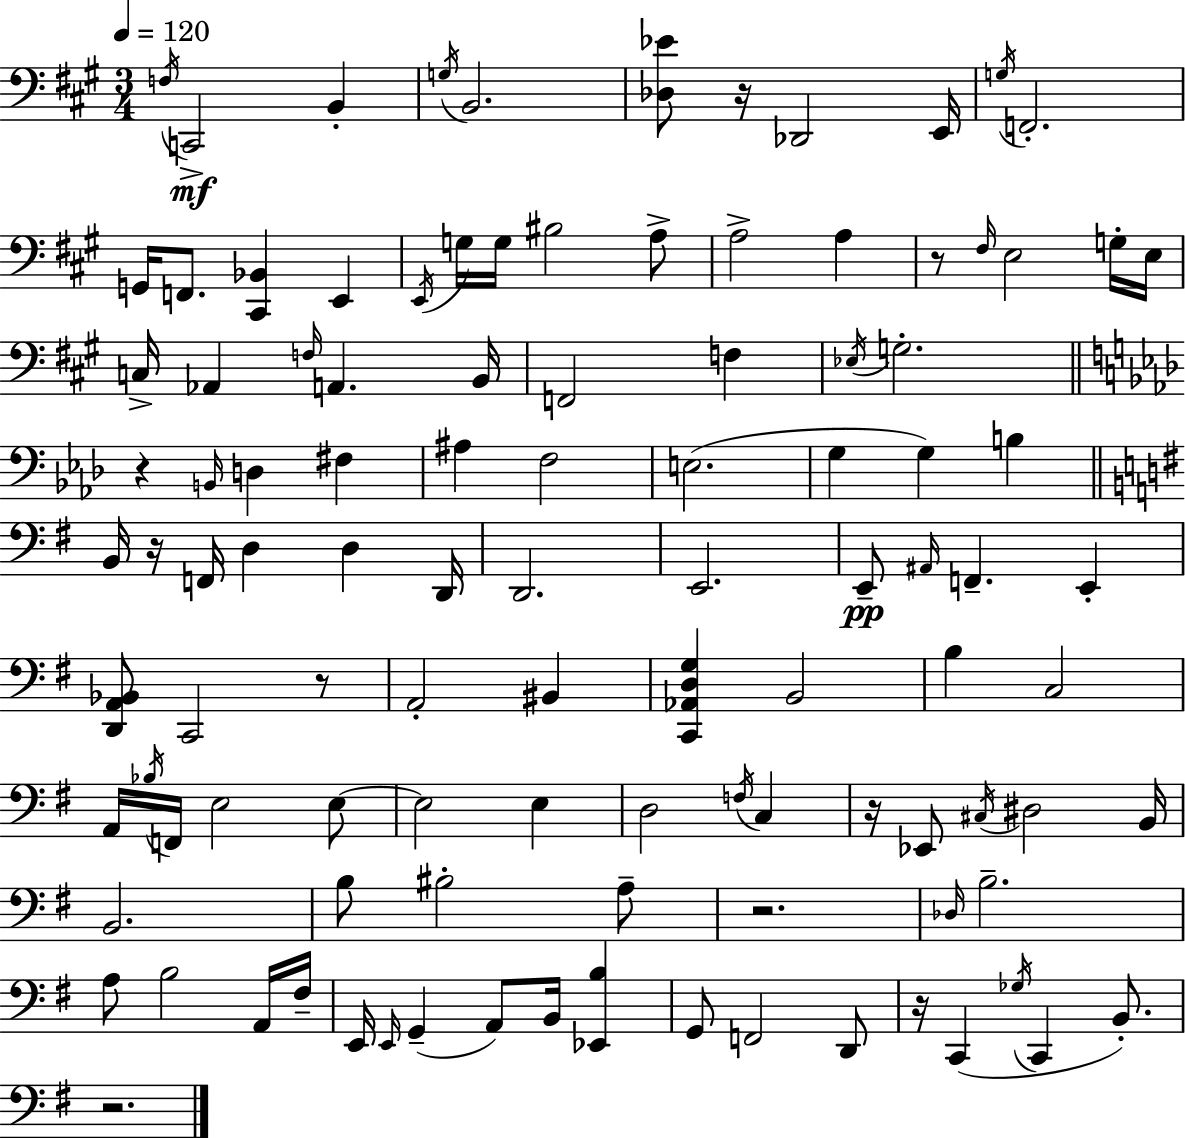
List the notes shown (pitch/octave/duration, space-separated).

{F3/s} C2/h B2/q {G3/s} B2/h. [Db3,Eb4]/e R/s Db2/h E2/s {G3/s} F2/h. G2/s F2/e. [C#2,Bb2]/q E2/q {E2/s} G3/s G3/s B#3/h A3/e A3/h A3/q R/e {F#3/s} E3/h G3/s E3/s C3/s Ab2/q {F3/s} A2/q. B2/s F2/h F3/q {Eb3/s} G3/h. R/q {B2/s} D3/q F#3/q A#3/q F3/h E3/h. G3/q G3/q B3/q B2/s R/s F2/s D3/q D3/q D2/s D2/h. E2/h. E2/e {A#2/s} F2/q. E2/q [D2,A2,Bb2]/e C2/h R/e A2/h B#2/q [C2,Ab2,D3,G3]/q B2/h B3/q C3/h A2/s {Bb3/s} F2/s E3/h E3/e E3/h E3/q D3/h {F3/s} C3/q R/s Eb2/e {C#3/s} D#3/h B2/s B2/h. B3/e B#3/h A3/e R/h. {Db3/s} B3/h. A3/e B3/h A2/s F#3/s E2/s {E2/s} G2/q A2/e B2/s [Eb2,B3]/q G2/e F2/h D2/e R/s C2/q {Gb3/s} C2/q B2/e. R/h.